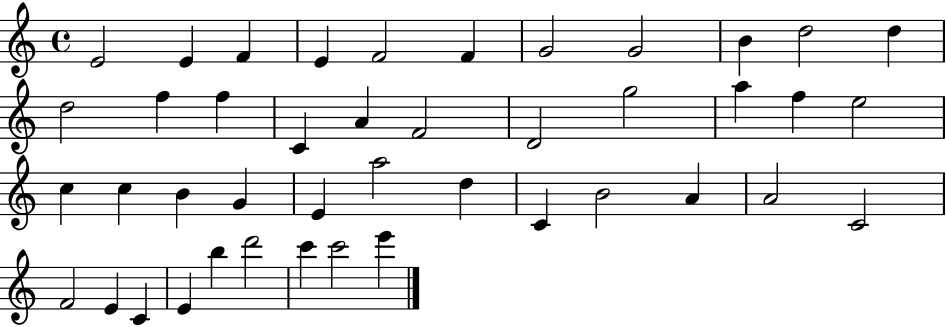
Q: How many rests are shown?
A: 0